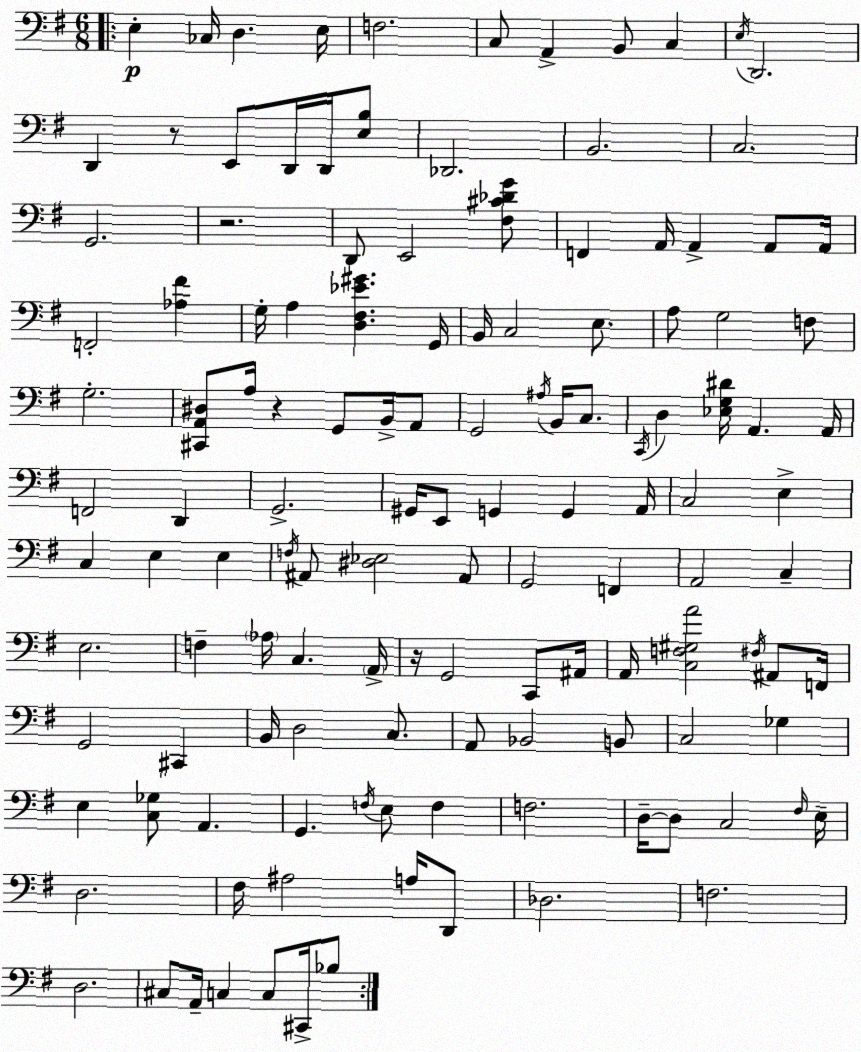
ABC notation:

X:1
T:
M:6/8
L:1/8
K:Em clef=bass
|: !p!.E,2 _C,/2 D,3 E,/2 | =F,6 | C, !accent!A,,2 B,, C,2 | {/E,/2} D,,6 |
D,,2 z E,, D,,/2 D,,/2 [E,B,] | _D,,6 | B,,6 | C,6 |
G,,6 | z6 | D,, E,,4 [F,^C_DG] | =F,,2 A,,/2 !accent!A,,2 A,, A,,/2 |
.=F,,4 [_A,^F]2 | .G,/2 A,2 [D,F,_E^G]3 =G,,/2 | B,,/2 C,4 E,3/2 | A, G,4 =F, |
.G,6 | [^C,,A,,^D,] A,/2 z2 G,, !accent!B,,/2 A,, | G,,4 {/^A,/2} B,,/2 C,3/2 | {/C,,/2} D,2 [_E,G,^D]/2 A,,3 A,,/2 |
=F,,4 D,,2 | !accent!G,,6 | ^G,,/2 E,, =G,,2 =G,,2 A,,/2 | C,4 !accent!E,2 |
C,2 E,2 E,2 | {/=F,/2} ^A,, [^D,_E,]4 ^A,, | G,,4 =F,,2 | A,,4 !tenuto!C,2 |
E,6 | !tenuto!=F,2 _A,/2 C,3 !accent!=A,,/2 | z/2 G,,4 C,, ^A,,/2 | A,,/2 [C,=F,^G,A]4 {/^F,/2} ^A,, =F,,/2 |
G,,4 ^C,,2 | B,,/2 D,4 C,3/2 | A,, _B,,4 =B,, | C,4 _G,2 |
E,2 [C,_G,] A,,3 | G,,3 {/=F,/2} E, =F,2 | =F,6 | !tenuto!D,/2- D, C,4 {F,/2} !tenuto!E,/2 |
D,6 | F,/2 ^A,4 =A,/2 D,, | _D,6 | =F,6 |
D,6 | ^C, !tenuto!A,,/2 =C,2 =C, !accent!^C,,/2 _B, :|